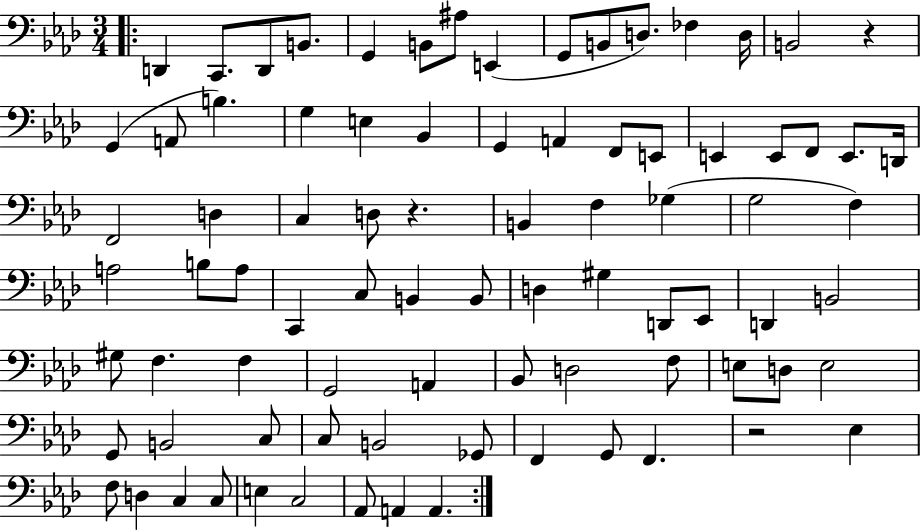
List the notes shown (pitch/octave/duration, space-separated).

D2/q C2/e. D2/e B2/e. G2/q B2/e A#3/e E2/q G2/e B2/e D3/e. Fb3/q D3/s B2/h R/q G2/q A2/e B3/q. G3/q E3/q Bb2/q G2/q A2/q F2/e E2/e E2/q E2/e F2/e E2/e. D2/s F2/h D3/q C3/q D3/e R/q. B2/q F3/q Gb3/q G3/h F3/q A3/h B3/e A3/e C2/q C3/e B2/q B2/e D3/q G#3/q D2/e Eb2/e D2/q B2/h G#3/e F3/q. F3/q G2/h A2/q Bb2/e D3/h F3/e E3/e D3/e E3/h G2/e B2/h C3/e C3/e B2/h Gb2/e F2/q G2/e F2/q. R/h Eb3/q F3/e D3/q C3/q C3/e E3/q C3/h Ab2/e A2/q A2/q.